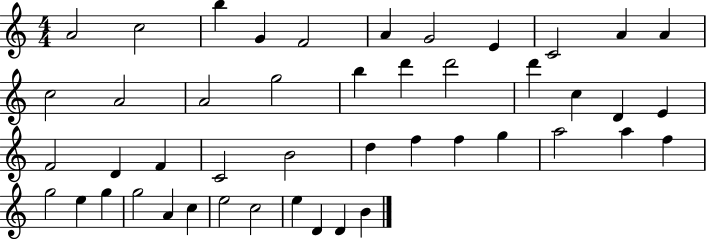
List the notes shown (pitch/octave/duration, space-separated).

A4/h C5/h B5/q G4/q F4/h A4/q G4/h E4/q C4/h A4/q A4/q C5/h A4/h A4/h G5/h B5/q D6/q D6/h D6/q C5/q D4/q E4/q F4/h D4/q F4/q C4/h B4/h D5/q F5/q F5/q G5/q A5/h A5/q F5/q G5/h E5/q G5/q G5/h A4/q C5/q E5/h C5/h E5/q D4/q D4/q B4/q